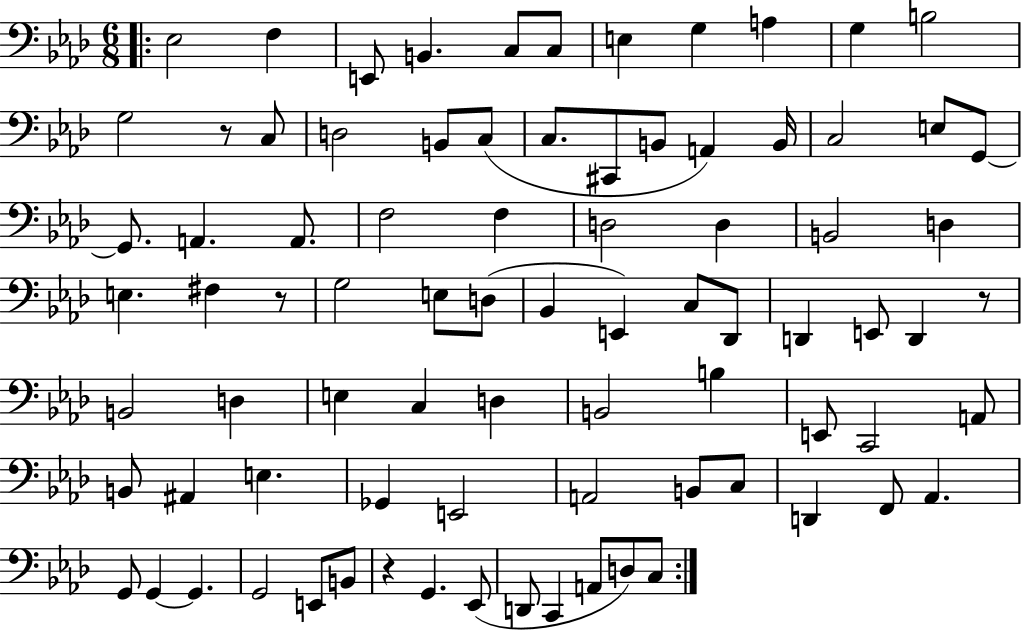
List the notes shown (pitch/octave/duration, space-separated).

Eb3/h F3/q E2/e B2/q. C3/e C3/e E3/q G3/q A3/q G3/q B3/h G3/h R/e C3/e D3/h B2/e C3/e C3/e. C#2/e B2/e A2/q B2/s C3/h E3/e G2/e G2/e. A2/q. A2/e. F3/h F3/q D3/h D3/q B2/h D3/q E3/q. F#3/q R/e G3/h E3/e D3/e Bb2/q E2/q C3/e Db2/e D2/q E2/e D2/q R/e B2/h D3/q E3/q C3/q D3/q B2/h B3/q E2/e C2/h A2/e B2/e A#2/q E3/q. Gb2/q E2/h A2/h B2/e C3/e D2/q F2/e Ab2/q. G2/e G2/q G2/q. G2/h E2/e B2/e R/q G2/q. Eb2/e D2/e C2/q A2/e D3/e C3/e